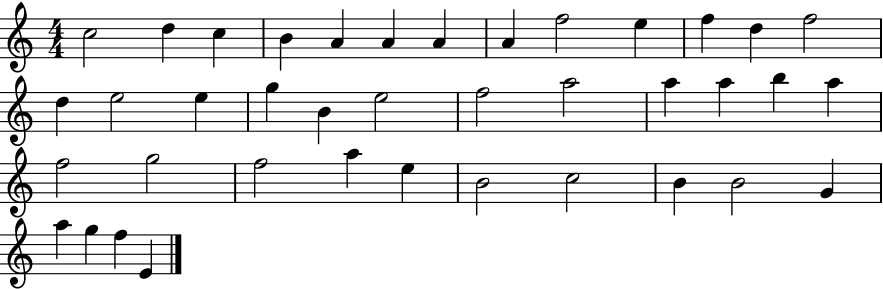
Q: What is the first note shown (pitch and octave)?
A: C5